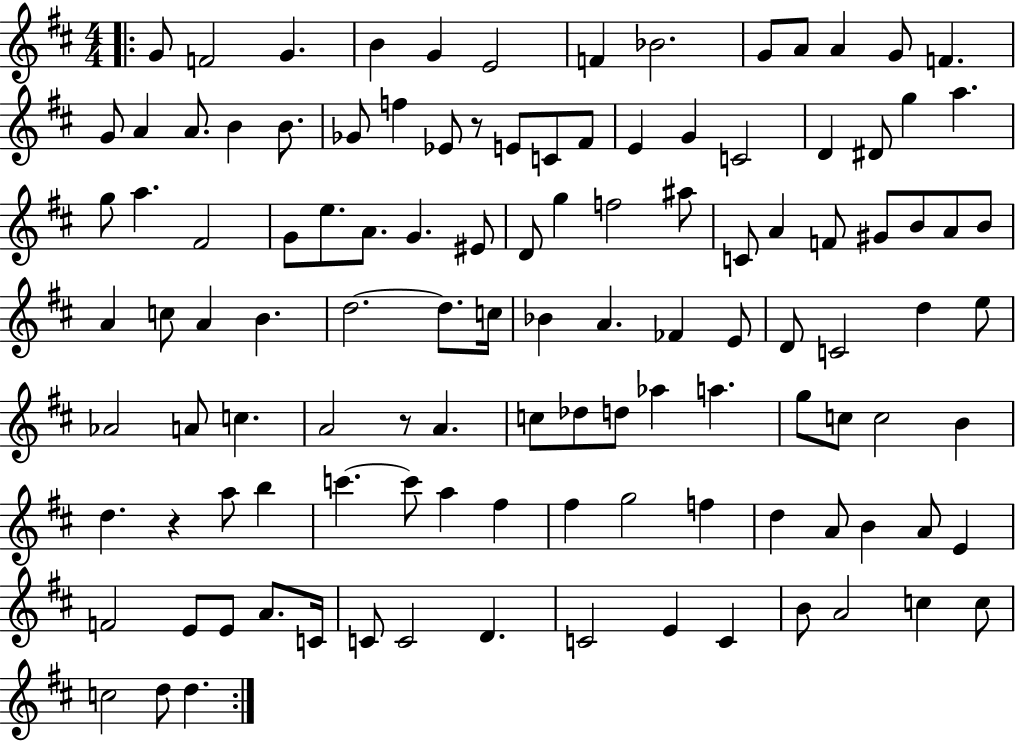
X:1
T:
M:4/4
L:1/8
K:D
|: G =F4 G3 | B2 G2 E4 | =F2 _B6 | G A A2 G =F3 |
G A2 A3/2 B2 B3/2 | _G =f2 _E z =E =C ^F | E2 G2 =C4 | D2 ^D g2 a3 |
g a3 F4 | G e3/2 A3/2 G3 ^E | D g2 =f4 ^a | =C A2 =F ^G B A B |
A2 =c A2 B3 | d6- d3/2 =c/2 | _B2 A3 _F2 E | D =C4 d2 e |
_A4 =A =c3 | A4 z A3 | =c _d =d _a2 =a3 | g =c =c4 B2 |
d3 z2 a b2 | =c'3- =c' a2 f2 | f2 g4 =f2 | d2 A B2 A E2 |
=F4 E E A3/2 =C/2 | =C =C4 D3 | =C4 E2 =C2 | B A4 =c2 =c |
=c4 d d3 :|